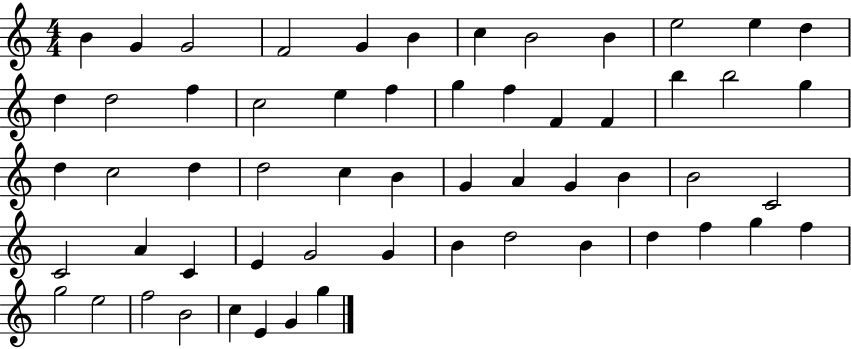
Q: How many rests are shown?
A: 0